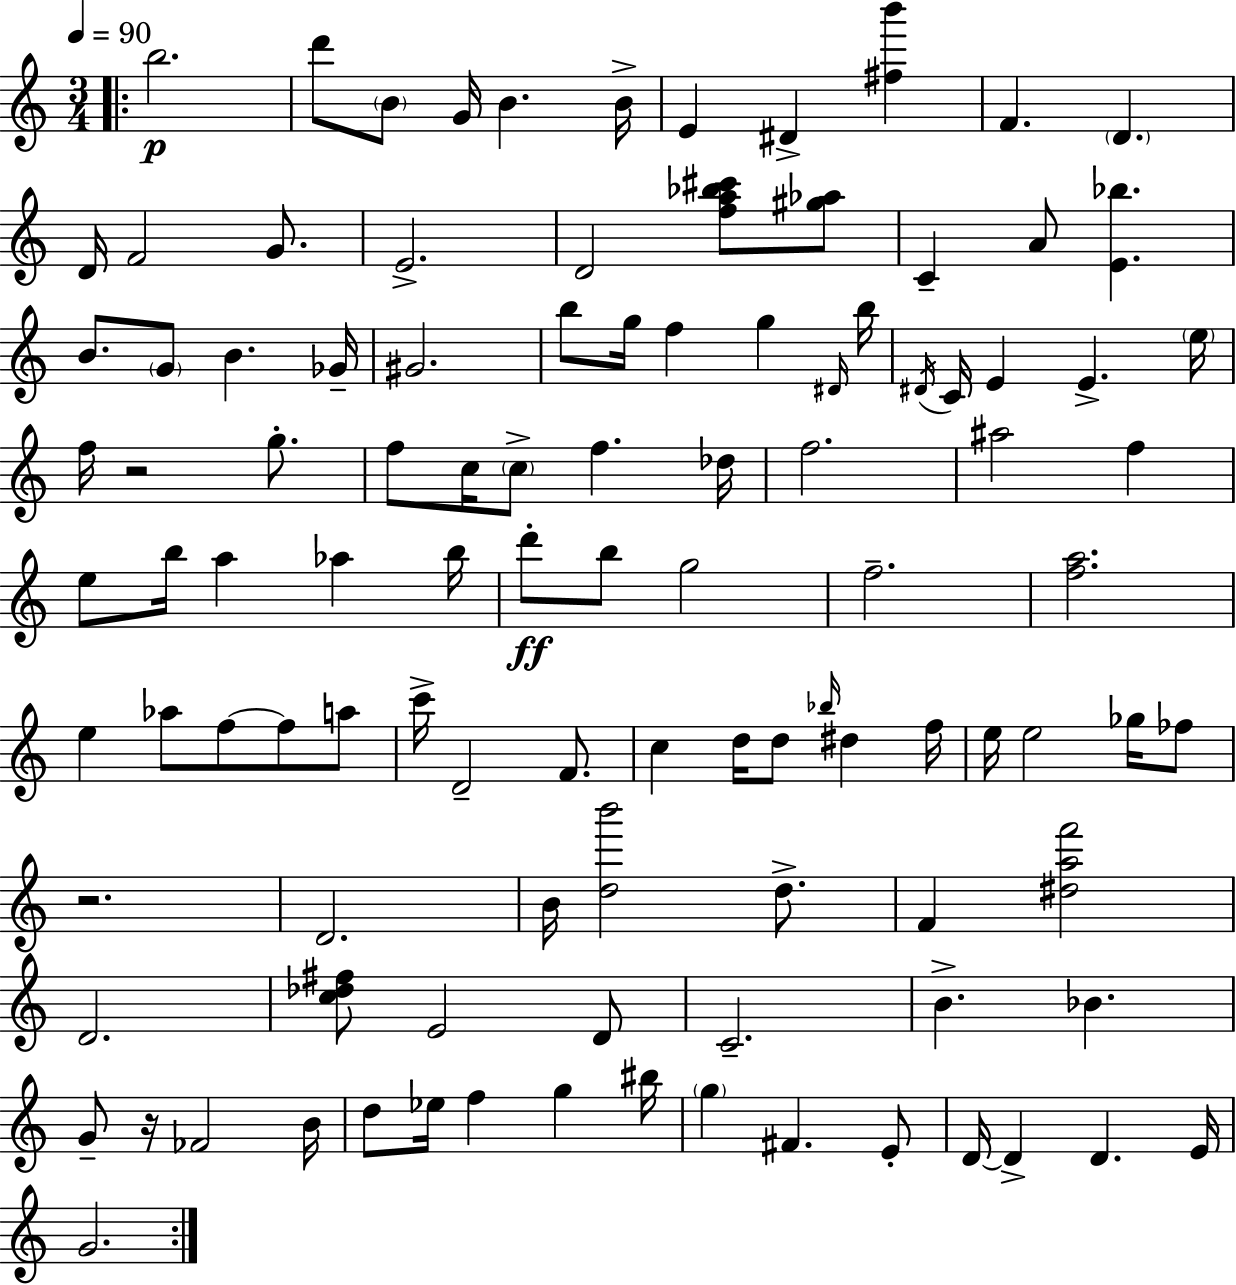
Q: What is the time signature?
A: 3/4